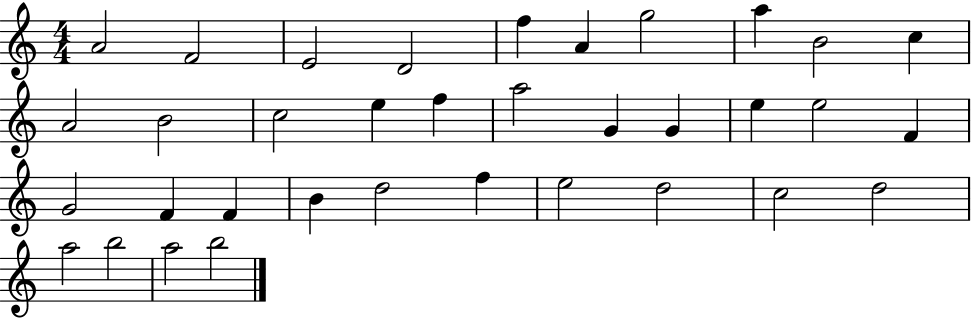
{
  \clef treble
  \numericTimeSignature
  \time 4/4
  \key c \major
  a'2 f'2 | e'2 d'2 | f''4 a'4 g''2 | a''4 b'2 c''4 | \break a'2 b'2 | c''2 e''4 f''4 | a''2 g'4 g'4 | e''4 e''2 f'4 | \break g'2 f'4 f'4 | b'4 d''2 f''4 | e''2 d''2 | c''2 d''2 | \break a''2 b''2 | a''2 b''2 | \bar "|."
}